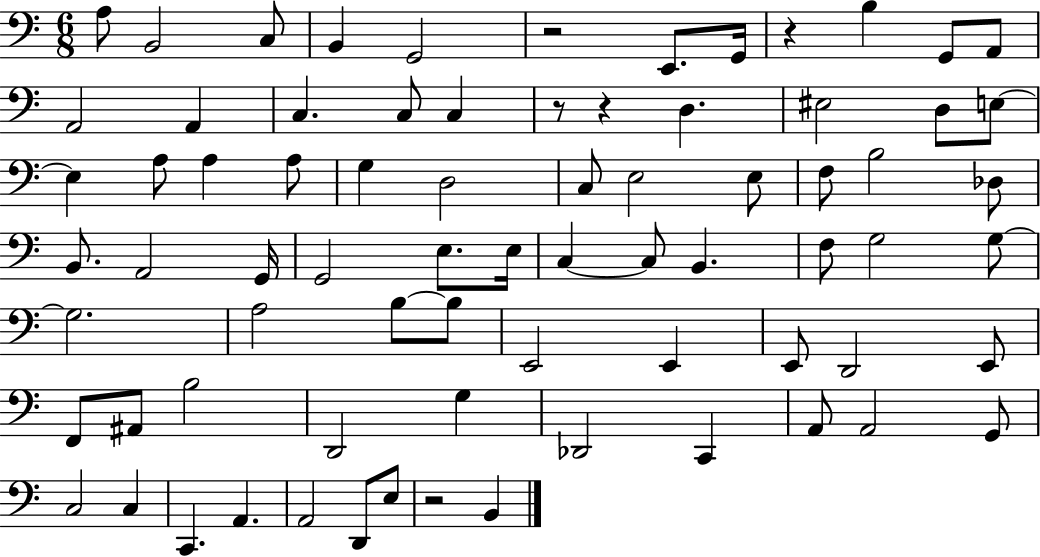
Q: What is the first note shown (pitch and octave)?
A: A3